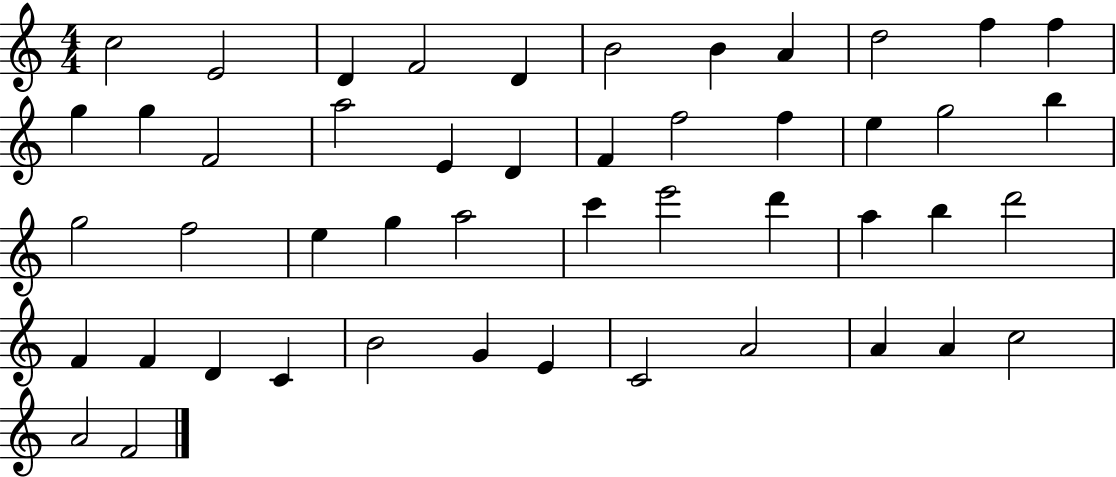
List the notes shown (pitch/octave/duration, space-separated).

C5/h E4/h D4/q F4/h D4/q B4/h B4/q A4/q D5/h F5/q F5/q G5/q G5/q F4/h A5/h E4/q D4/q F4/q F5/h F5/q E5/q G5/h B5/q G5/h F5/h E5/q G5/q A5/h C6/q E6/h D6/q A5/q B5/q D6/h F4/q F4/q D4/q C4/q B4/h G4/q E4/q C4/h A4/h A4/q A4/q C5/h A4/h F4/h